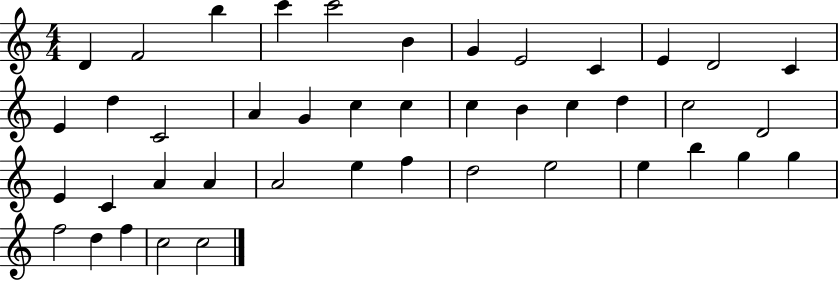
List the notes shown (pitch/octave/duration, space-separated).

D4/q F4/h B5/q C6/q C6/h B4/q G4/q E4/h C4/q E4/q D4/h C4/q E4/q D5/q C4/h A4/q G4/q C5/q C5/q C5/q B4/q C5/q D5/q C5/h D4/h E4/q C4/q A4/q A4/q A4/h E5/q F5/q D5/h E5/h E5/q B5/q G5/q G5/q F5/h D5/q F5/q C5/h C5/h